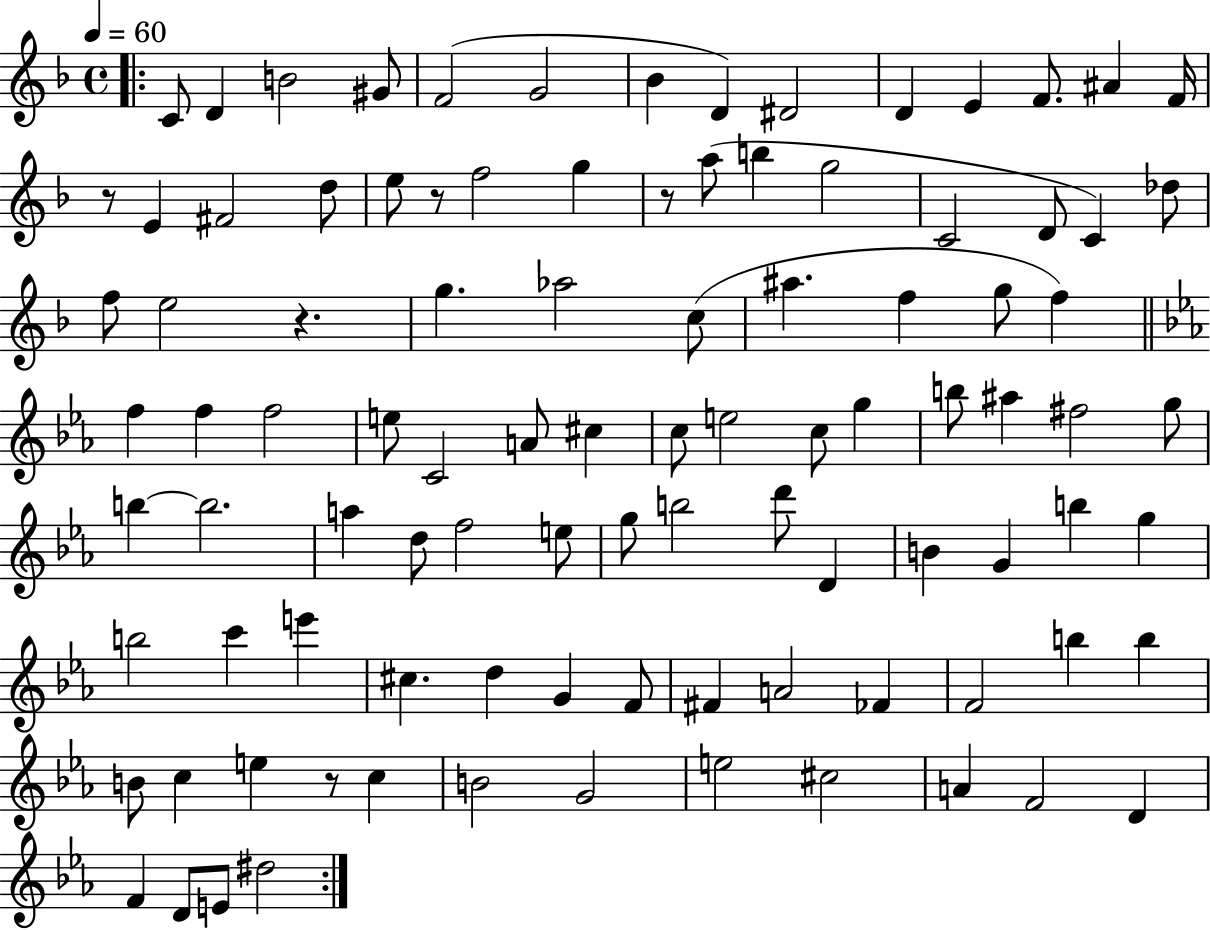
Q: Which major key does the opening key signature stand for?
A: F major